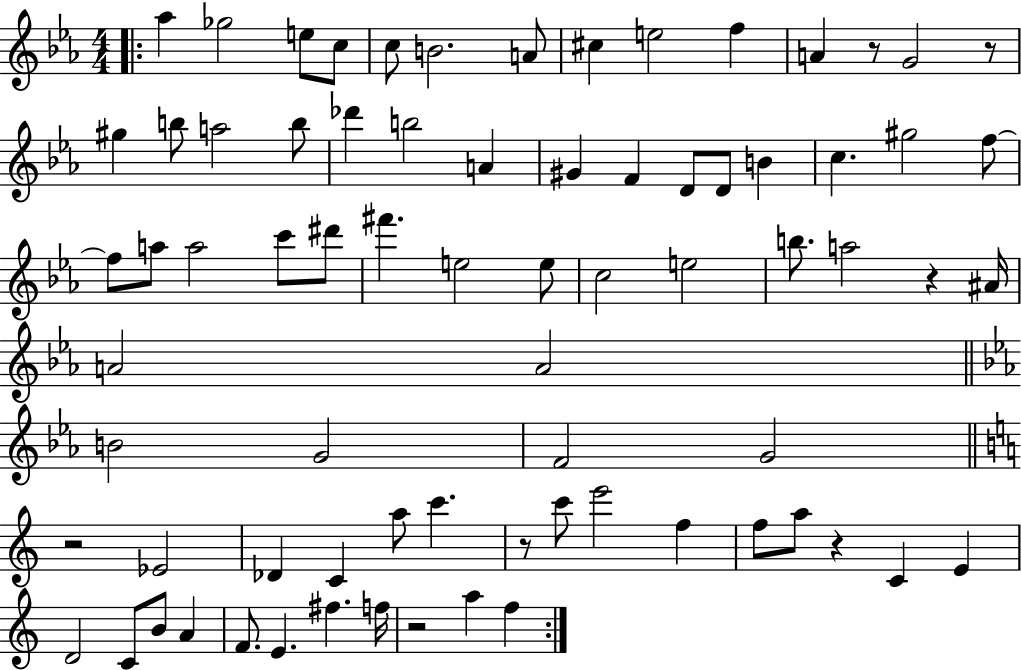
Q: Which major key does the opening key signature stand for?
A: Eb major